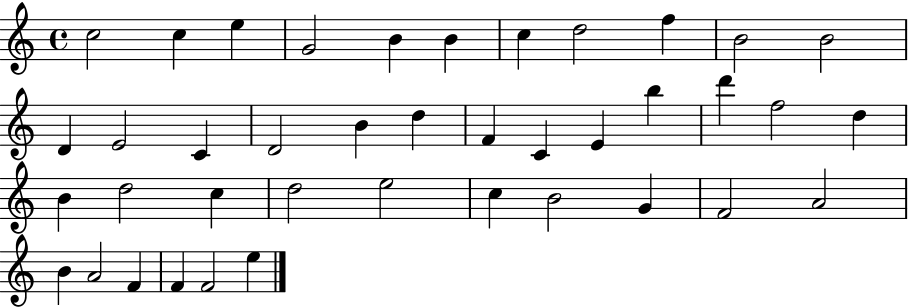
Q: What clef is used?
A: treble